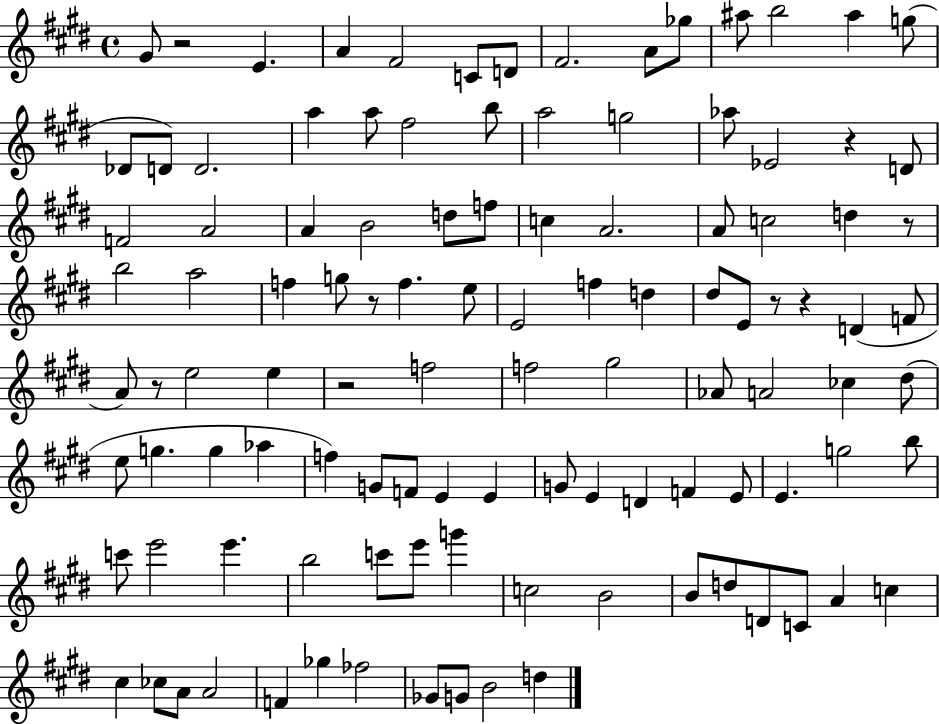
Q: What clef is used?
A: treble